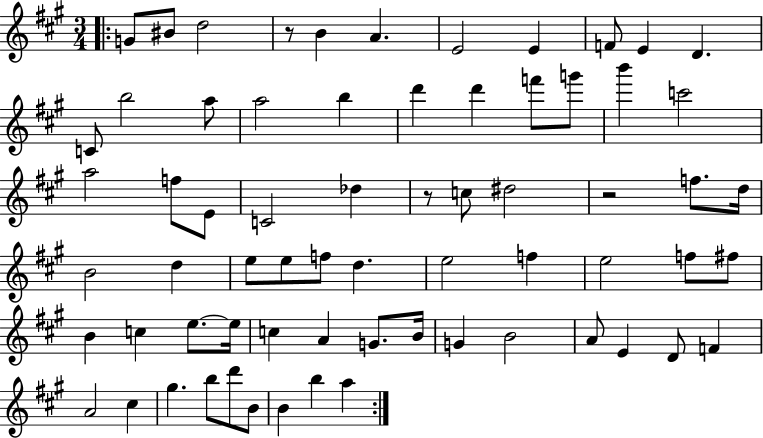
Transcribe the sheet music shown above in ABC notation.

X:1
T:
M:3/4
L:1/8
K:A
|: =G ^B d4 | z B2 A3 | E4 E2 | =F E2 D3 |
=C b4 a | a4 b2 | d'2 d'2 =f' =g' | b'2 =c'4 |
a4 =f E | =C4 _d2 | z =c ^d4 | z4 =f3/2 d/2 |
B4 d2 | e e =f d3 | e4 =f2 | e4 =f ^f |
B2 =c2 e3/2- e/2 | =c2 A2 =G3/2 B/2 | =G2 B4 | A E2 D =F2 |
A4 c2 | g3 b d' B | B2 b2 a2 :|